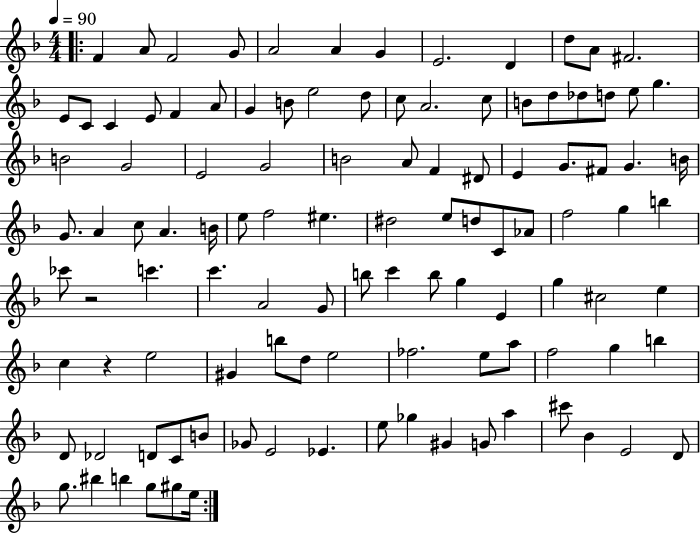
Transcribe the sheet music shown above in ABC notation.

X:1
T:
M:4/4
L:1/8
Q:1/4=90
K:F
|: F2 A F4 G | A4 A2 G2 | E6 D2 | d A ^F6 |
E C C2 E F2 A | G2 =B e4 d | c A6 c | =B d _d =d e g3 |
=B4 G4 | E4 G4 | =B4 A F2 ^D | E2 G3/2 ^F G3 =B/2 |
G3/2 A2 c A3 =B/2 | e f4 ^e3 | ^d4 e =d C _A | f4 g2 =b2 |
_c' z4 =c'3 | c'3 A4 G | =b c'2 =b g2 E2 | g2 ^c4 e2 |
c2 z2 e4 | ^G2 =b d e4 | _f6 e a | f4 g2 =b2 |
D _D4 =D C =B | _G E4 _E3 | e _g2 ^G2 =G a2 | ^c' B2 E4 D |
g3/2 ^b2 =b2 g ^g e/2 :|